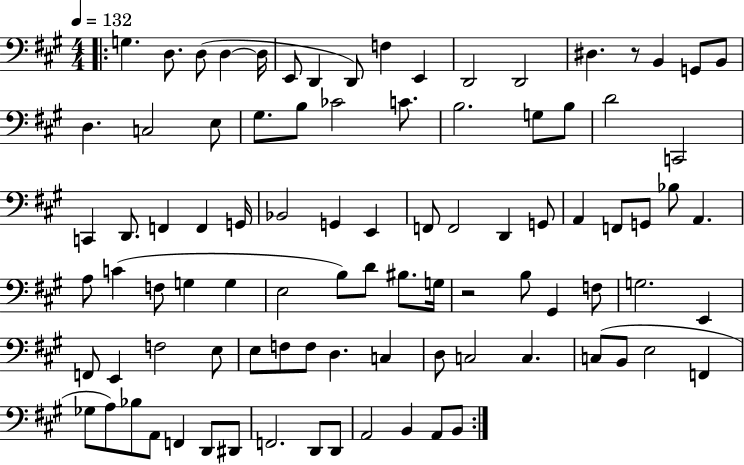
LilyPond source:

{
  \clef bass
  \numericTimeSignature
  \time 4/4
  \key a \major
  \tempo 4 = 132
  \repeat volta 2 { \bar ".|:" g4. d8. d8( d4~ d16 | e,8 d,4 d,8) f4 e,4 | d,2 d,2 | dis4. r8 b,4 g,8 b,8 | \break d4. c2 e8 | gis8. b8 ces'2 c'8. | b2. g8 b8 | d'2 c,2 | \break c,4 d,8. f,4 f,4 g,16 | bes,2 g,4 e,4 | f,8 f,2 d,4 g,8 | a,4 f,8 g,8 bes8 a,4. | \break a8 c'4( f8 g4 g4 | e2 b8) d'8 bis8. g16 | r2 b8 gis,4 f8 | g2. e,4 | \break f,8 e,4 f2 e8 | e8 f8 f8 d4. c4 | d8 c2 c4. | c8( b,8 e2 f,4 | \break ges8 a8) bes8 a,8 f,4 d,8 dis,8 | f,2. d,8 d,8 | a,2 b,4 a,8 b,8 | }
}